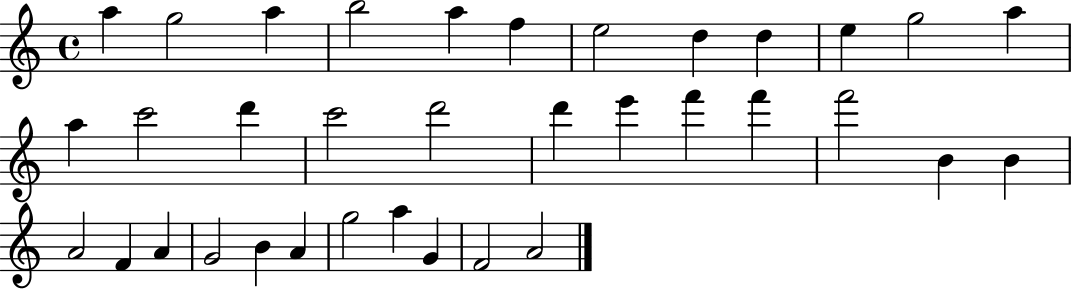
A5/q G5/h A5/q B5/h A5/q F5/q E5/h D5/q D5/q E5/q G5/h A5/q A5/q C6/h D6/q C6/h D6/h D6/q E6/q F6/q F6/q F6/h B4/q B4/q A4/h F4/q A4/q G4/h B4/q A4/q G5/h A5/q G4/q F4/h A4/h